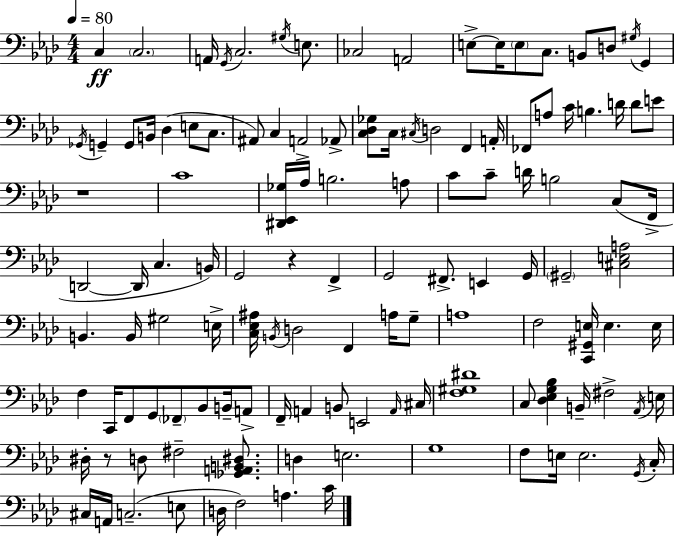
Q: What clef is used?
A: bass